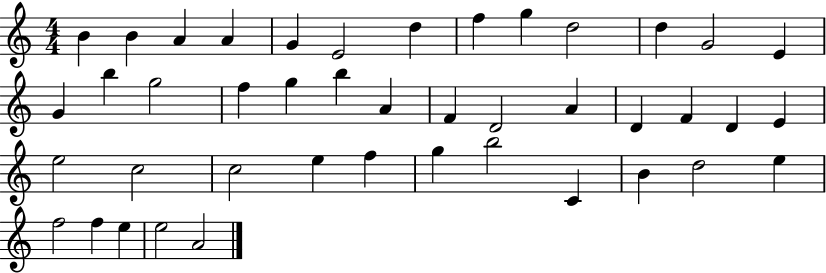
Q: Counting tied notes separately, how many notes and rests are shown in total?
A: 43